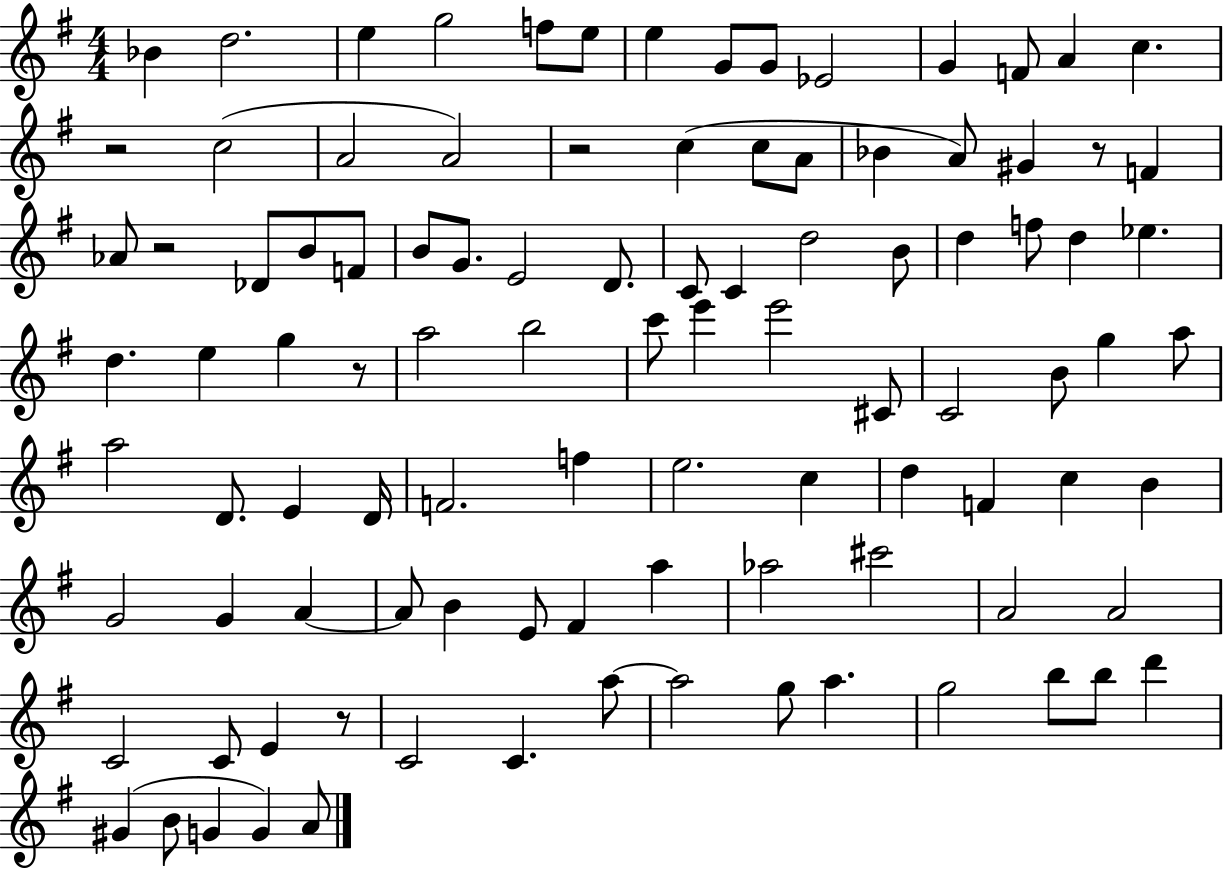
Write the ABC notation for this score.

X:1
T:
M:4/4
L:1/8
K:G
_B2 d6 | e2 g4 =f e | e2 G G _E4 | G2 =F A2 c3 |
z4 (c4 | A4 A4) | z4 (c2 c A | _B2 A) ^G2 z =F2 |
_A z4 _D B =F | B G3/2 E4 D3/2 | C C2 d4 B | d2 =f d2 _e3 |
d3 e2 g2 z | a4 b4 | c' e'2 e'4 ^C | C4 B g2 a |
a4 D3/2 E2 D/2 | =F6 =f2 | e6 c2 | d2 =F2 c2 B2 |
G4 G2 A2- | A B2 E F2 a2 | _a4 ^c'4 | A4 A4 |
C4 C E2 z | C4 C3 a- | a4 g a3 | g4 b b d'2 |
(^G2 B =G2 =G2) A |]